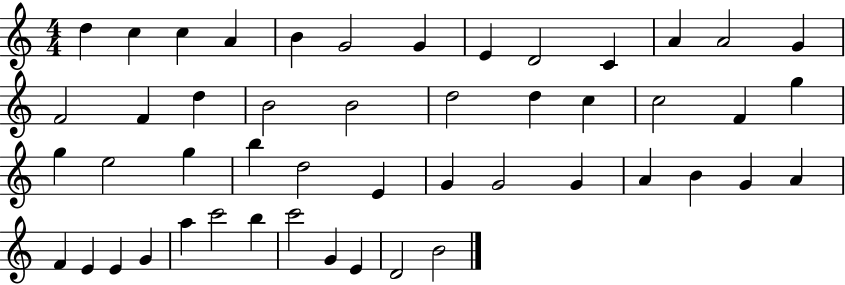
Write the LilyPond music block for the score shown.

{
  \clef treble
  \numericTimeSignature
  \time 4/4
  \key c \major
  d''4 c''4 c''4 a'4 | b'4 g'2 g'4 | e'4 d'2 c'4 | a'4 a'2 g'4 | \break f'2 f'4 d''4 | b'2 b'2 | d''2 d''4 c''4 | c''2 f'4 g''4 | \break g''4 e''2 g''4 | b''4 d''2 e'4 | g'4 g'2 g'4 | a'4 b'4 g'4 a'4 | \break f'4 e'4 e'4 g'4 | a''4 c'''2 b''4 | c'''2 g'4 e'4 | d'2 b'2 | \break \bar "|."
}